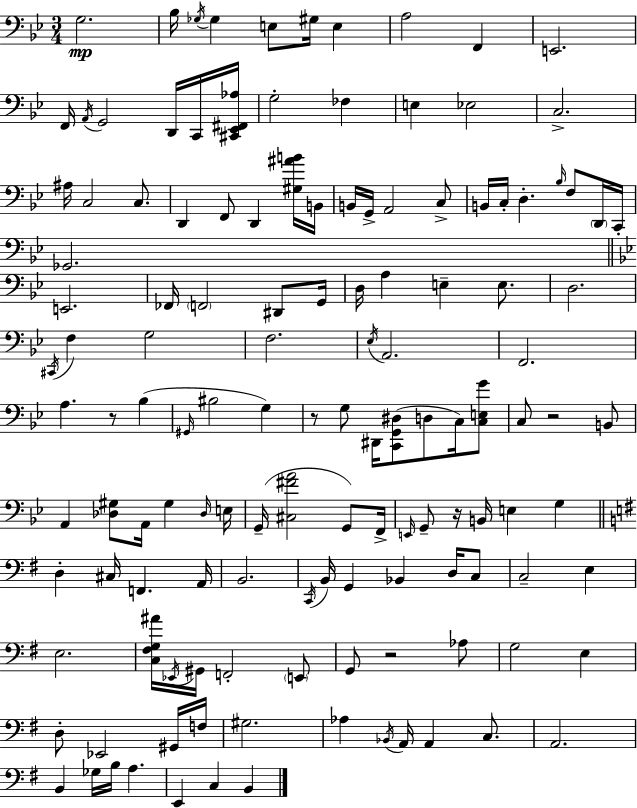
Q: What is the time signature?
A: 3/4